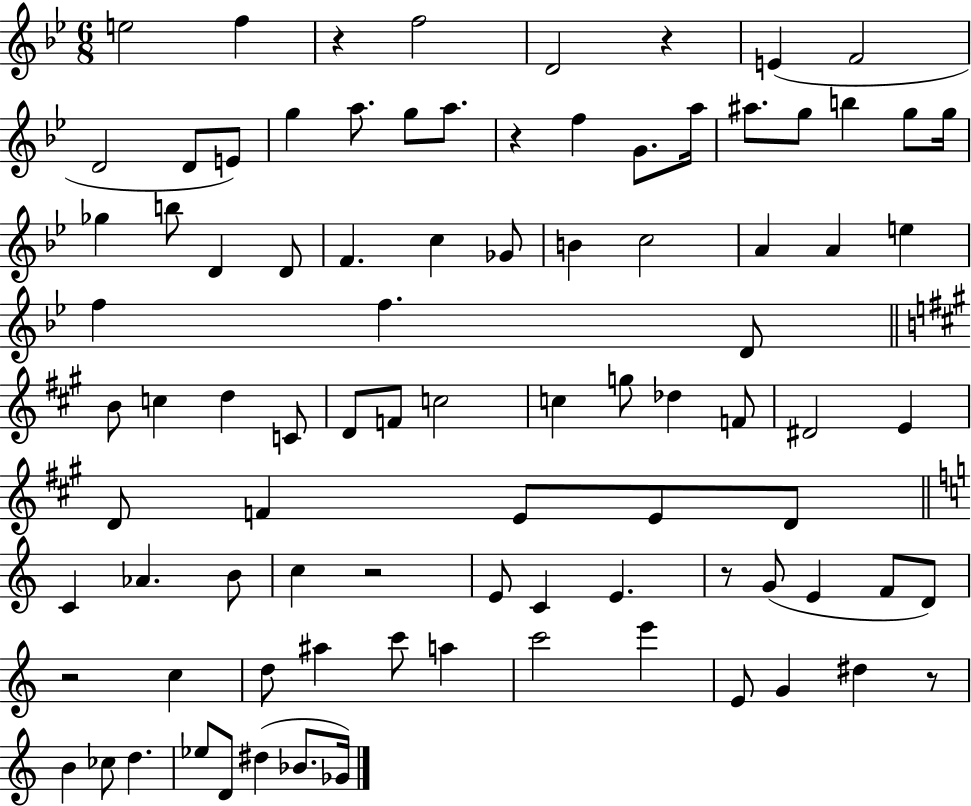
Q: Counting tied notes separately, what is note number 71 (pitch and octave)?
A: C6